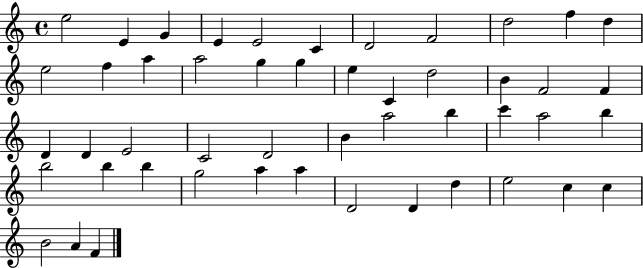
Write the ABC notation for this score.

X:1
T:
M:C
L:1/8
K:C
e4 E2 G2 | E2 E4 C2 | D4 F4 | d4 f2 d2 |
e4 f2 a2 | a4 g2 g2 | e2 C2 d4 | B2 F4 F2 |
D2 D2 E4 | C4 D4 | B2 a4 b2 | c'2 a4 b2 |
b4 b2 b2 | g4 a2 a2 | D4 D2 d2 | e4 c2 c2 |
B4 A2 F2 |]